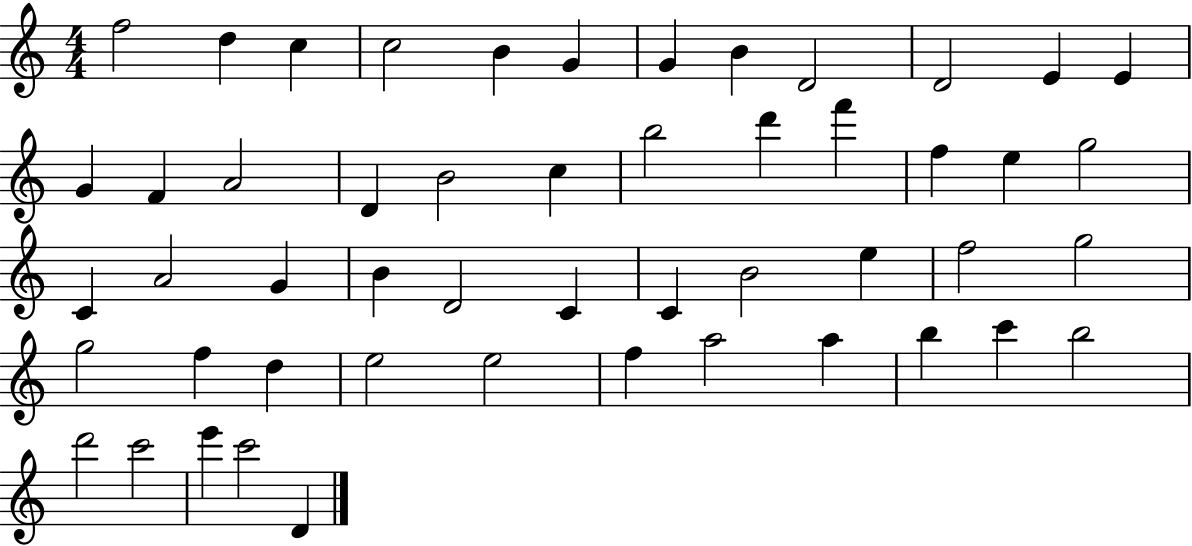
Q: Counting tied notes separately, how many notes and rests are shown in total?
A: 51